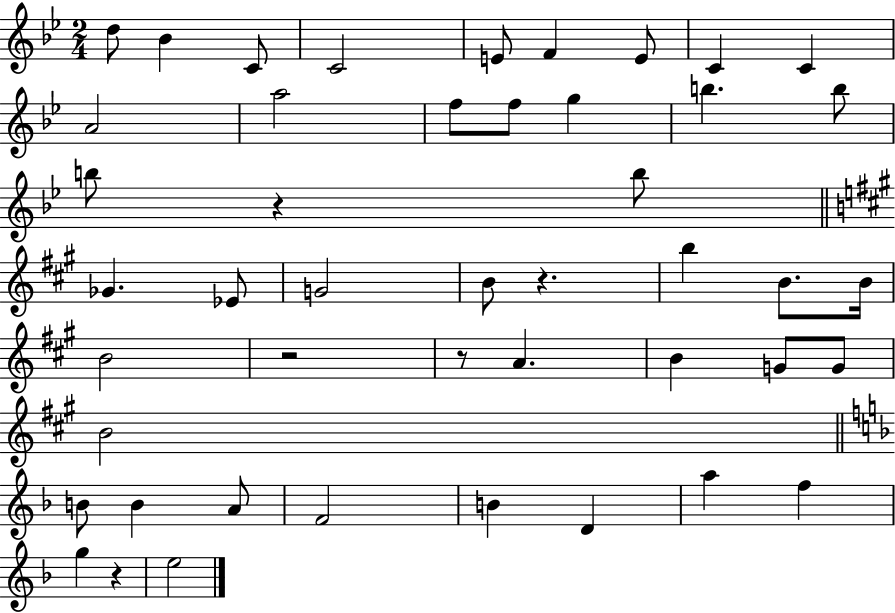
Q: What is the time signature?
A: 2/4